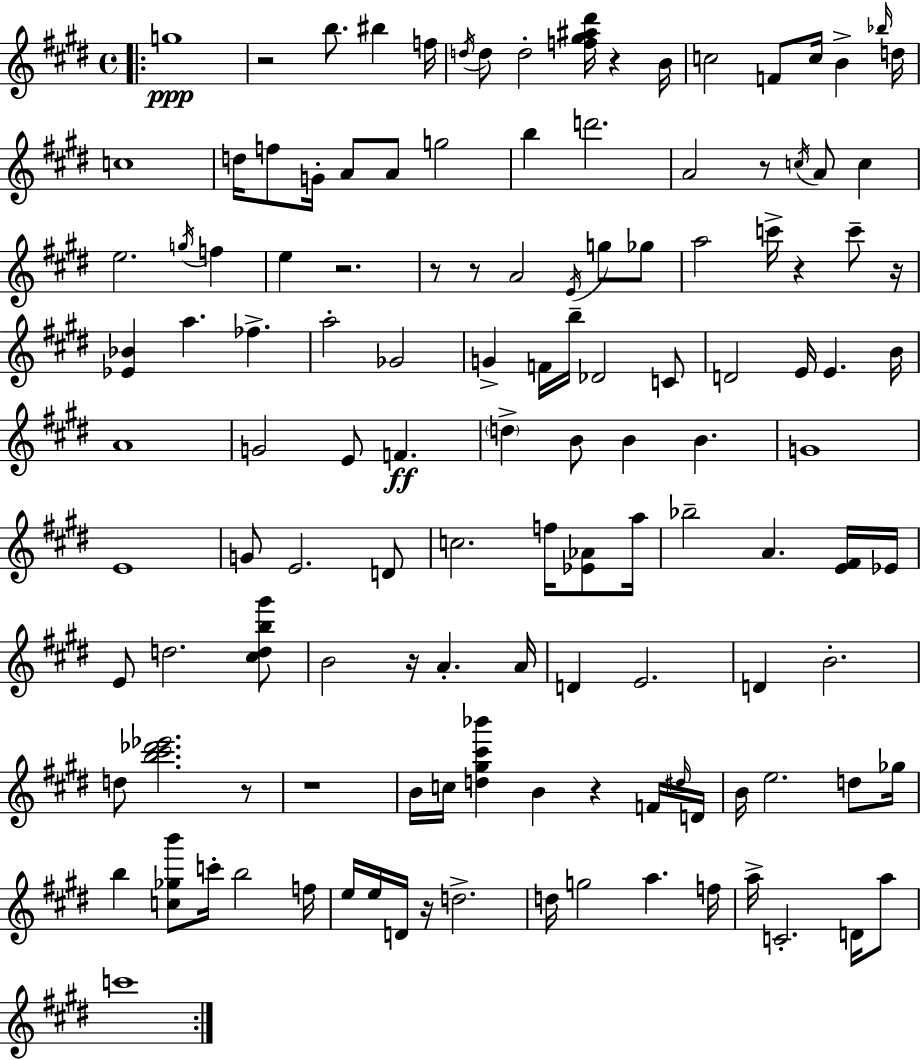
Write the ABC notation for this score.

X:1
T:
M:C
L:1/8
K:E
|: !ppp!=g8 | z4 b3/2 ^b2 =f/2 | {/=d/2} =d .=d4 [=fg^a^d']/2 z2 B/2 | =c4 =F =c/2 !accent!B2 {_b/2} =d/2 |
=c8 | =d/2 =f .=G/2 A A =g4 | b2 =d'6 | A4 z {/=c/2} A =c2 |
e6 {/=g/2} =f2 | e2 z6 | z z A4 {/E/2} =g _g | a4 !accent!=c'/2 z2 !tenuto!=c' z/2 |
[_E_B]2 a3 !accent!_f3 | .a4 _G4 | !accent!=G2 =F/2 !tenuto!b/2 _D4 =C | =D4 E/2 E3 B/2 |
A8 | =G4 E !ff!=F3 | !accent!=d2 B B2 B3 | =G8 |
E8 | =G E6 =D | =c6 =f/2 [_E_A] =a/2 | !tenuto!_b4 A3 [EF]/2 _E/2 |
E =d6 [c=dbg'] | B4 z/2 .A3 A/2 | =D2 E6 | =D2 .B6 |
=d [bc'_d'_e']6 z | z8 | B/2 =c/2 [=dg^c'_b']2 =B2 z2 =F/2 {^d/2} =D/2 | B/2 e6 =d _g/2 |
b2 [=c_gb'] .=c'/2 b4 =f/2 | e/2 e/2 =D/2 z/2 !accent!=d6 | =d/2 =g4 a3 =f/2 | !accent!a/2 .=C6 =D/2 a |
=c'8 :|